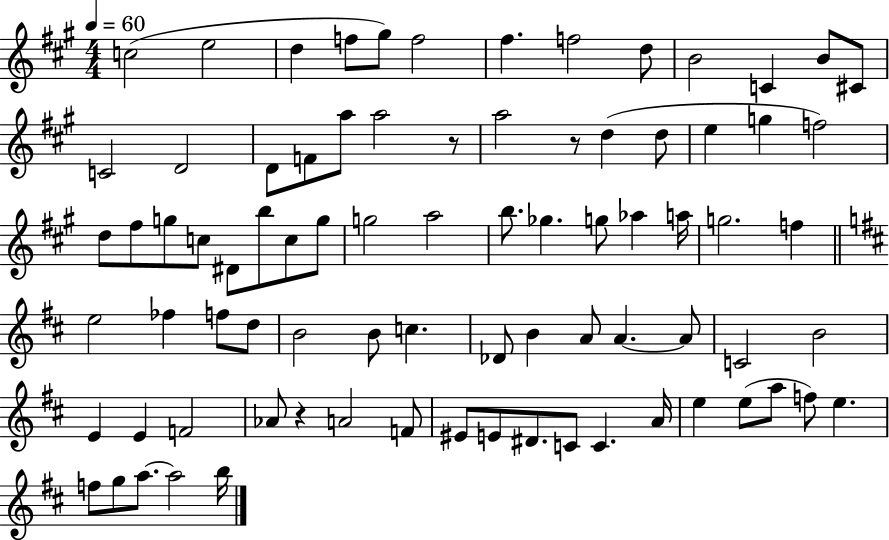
C5/h E5/h D5/q F5/e G#5/e F5/h F#5/q. F5/h D5/e B4/h C4/q B4/e C#4/e C4/h D4/h D4/e F4/e A5/e A5/h R/e A5/h R/e D5/q D5/e E5/q G5/q F5/h D5/e F#5/e G5/e C5/e D#4/e B5/e C5/e G5/e G5/h A5/h B5/e. Gb5/q. G5/e Ab5/q A5/s G5/h. F5/q E5/h Fb5/q F5/e D5/e B4/h B4/e C5/q. Db4/e B4/q A4/e A4/q. A4/e C4/h B4/h E4/q E4/q F4/h Ab4/e R/q A4/h F4/e E#4/e E4/e D#4/e. C4/e C4/q. A4/s E5/q E5/e A5/e F5/e E5/q. F5/e G5/e A5/e. A5/h B5/s